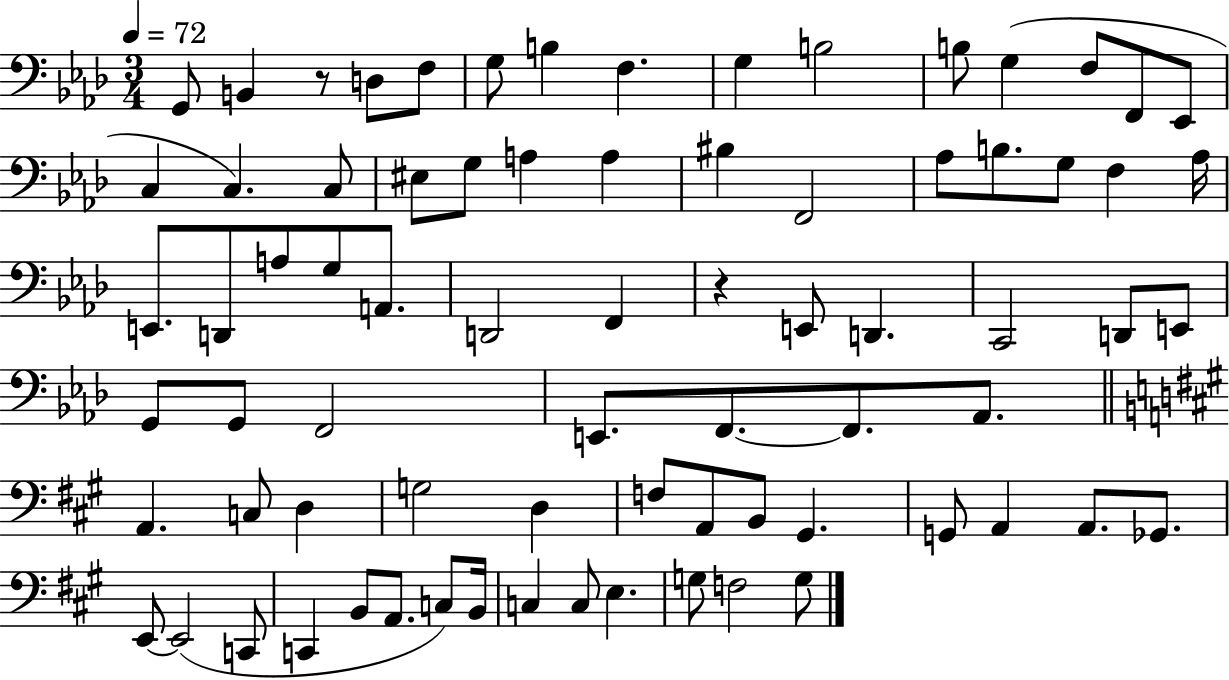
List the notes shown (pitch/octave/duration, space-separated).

G2/e B2/q R/e D3/e F3/e G3/e B3/q F3/q. G3/q B3/h B3/e G3/q F3/e F2/e Eb2/e C3/q C3/q. C3/e E#3/e G3/e A3/q A3/q B#3/q F2/h Ab3/e B3/e. G3/e F3/q Ab3/s E2/e. D2/e A3/e G3/e A2/e. D2/h F2/q R/q E2/e D2/q. C2/h D2/e E2/e G2/e G2/e F2/h E2/e. F2/e. F2/e. Ab2/e. A2/q. C3/e D3/q G3/h D3/q F3/e A2/e B2/e G#2/q. G2/e A2/q A2/e. Gb2/e. E2/e E2/h C2/e C2/q B2/e A2/e. C3/e B2/s C3/q C3/e E3/q. G3/e F3/h G3/e